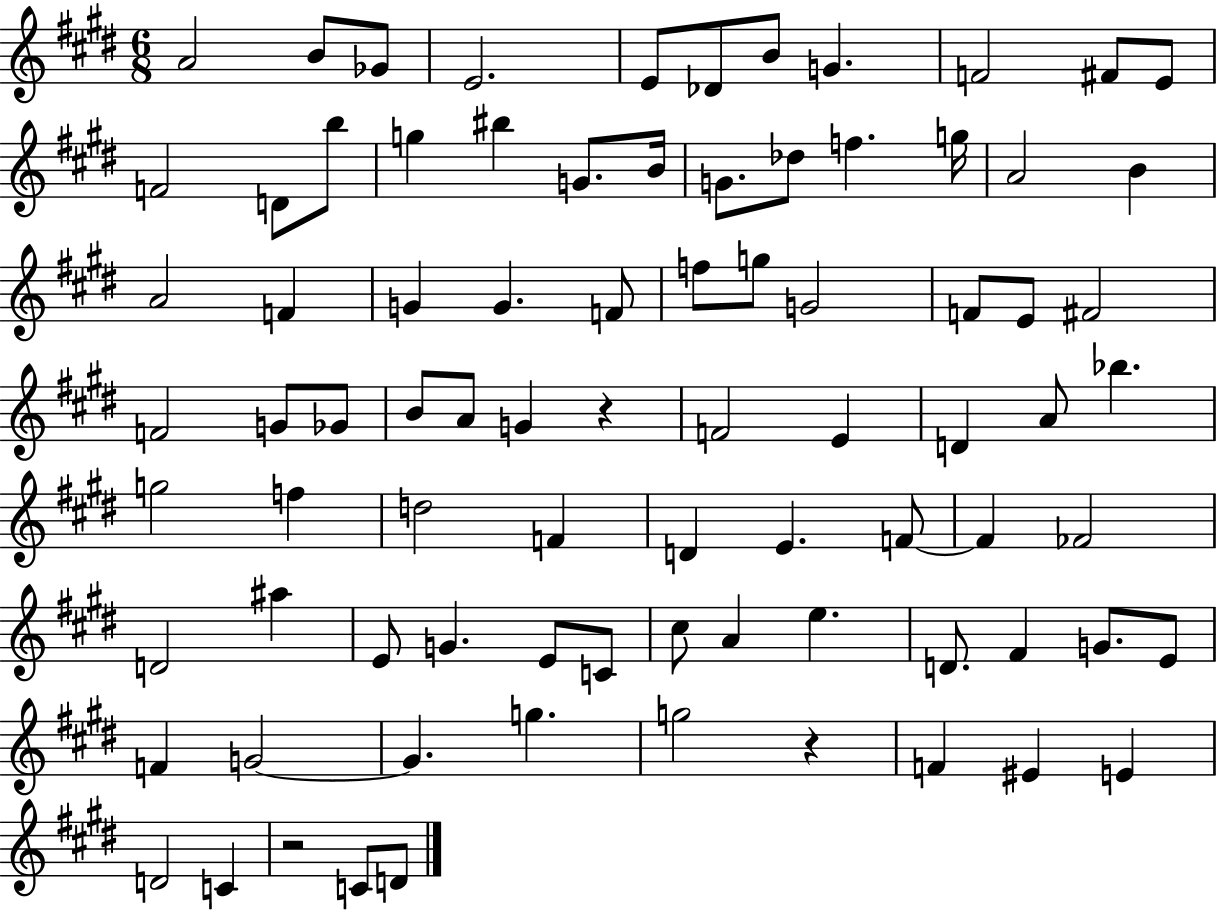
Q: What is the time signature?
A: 6/8